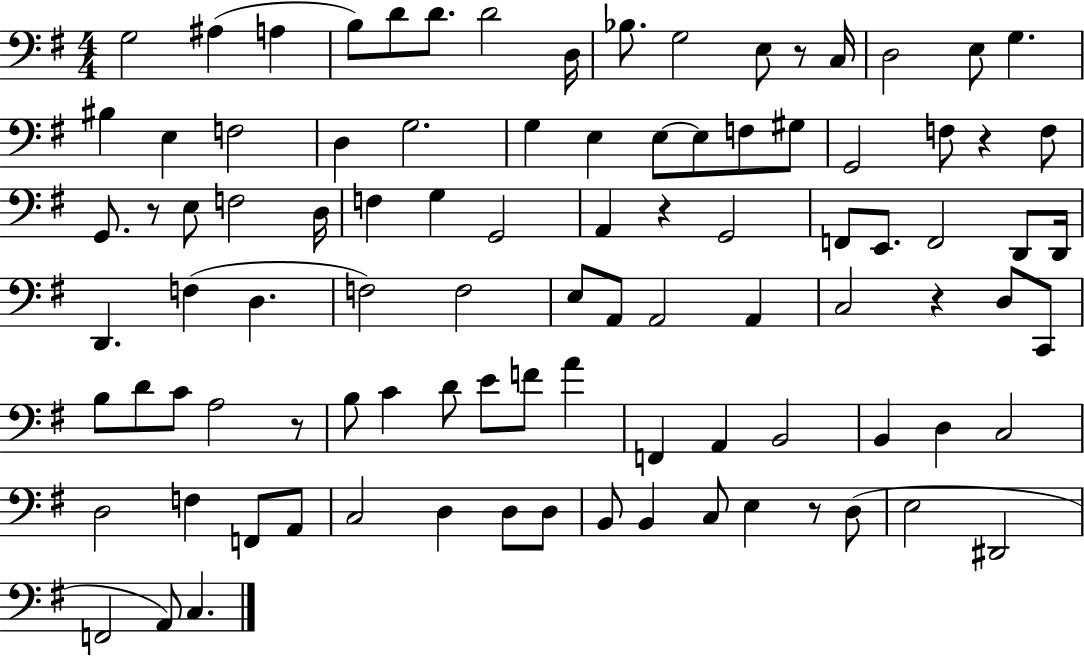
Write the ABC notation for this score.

X:1
T:
M:4/4
L:1/8
K:G clef=bass
G,4 (^A,2 =A,2 | B,) D D3/2 D4 D,/2 | _B,3/2 G,4 E, z C,/2 | D,4 E, G,3 |
^B,2 E,2 =F,4 | D,2 G,6 | G,2 E,2 E,- E, =F, ^G, | G,,4 =F, z2 =F, |
G,,3/2 z E, =F,4 D,/2 | =F,2 G,2 G,,4 | A,,2 z2 G,,4 | =F,, E,,3/2 =F,,4 D,, D,,/2 |
D,,3 (=F,2 D,3 | =F,4) =F,4 | E, A,, A,,4 A,,2 | C,4 z2 D, C,, |
B, D C A,4 z | B, C2 D E =F A2 | =F,,2 A,,2 B,,4 | B,,2 D,2 C,4 |
D,4 =F,2 =F,, A,, | C,4 D,2 D, D, | B,, B,,2 C, E,2 z (D, | E,4 ^D,,4 |
=F,,4 A,,) C,3 |]